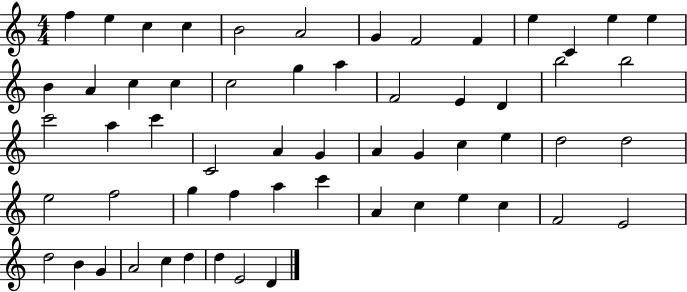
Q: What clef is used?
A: treble